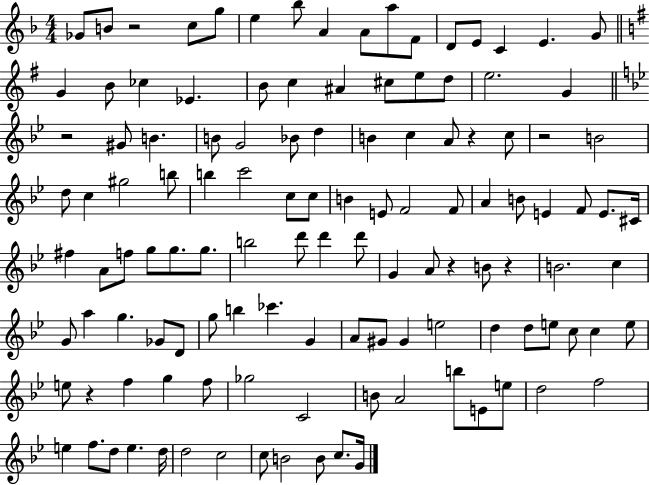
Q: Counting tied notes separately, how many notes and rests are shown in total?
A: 122